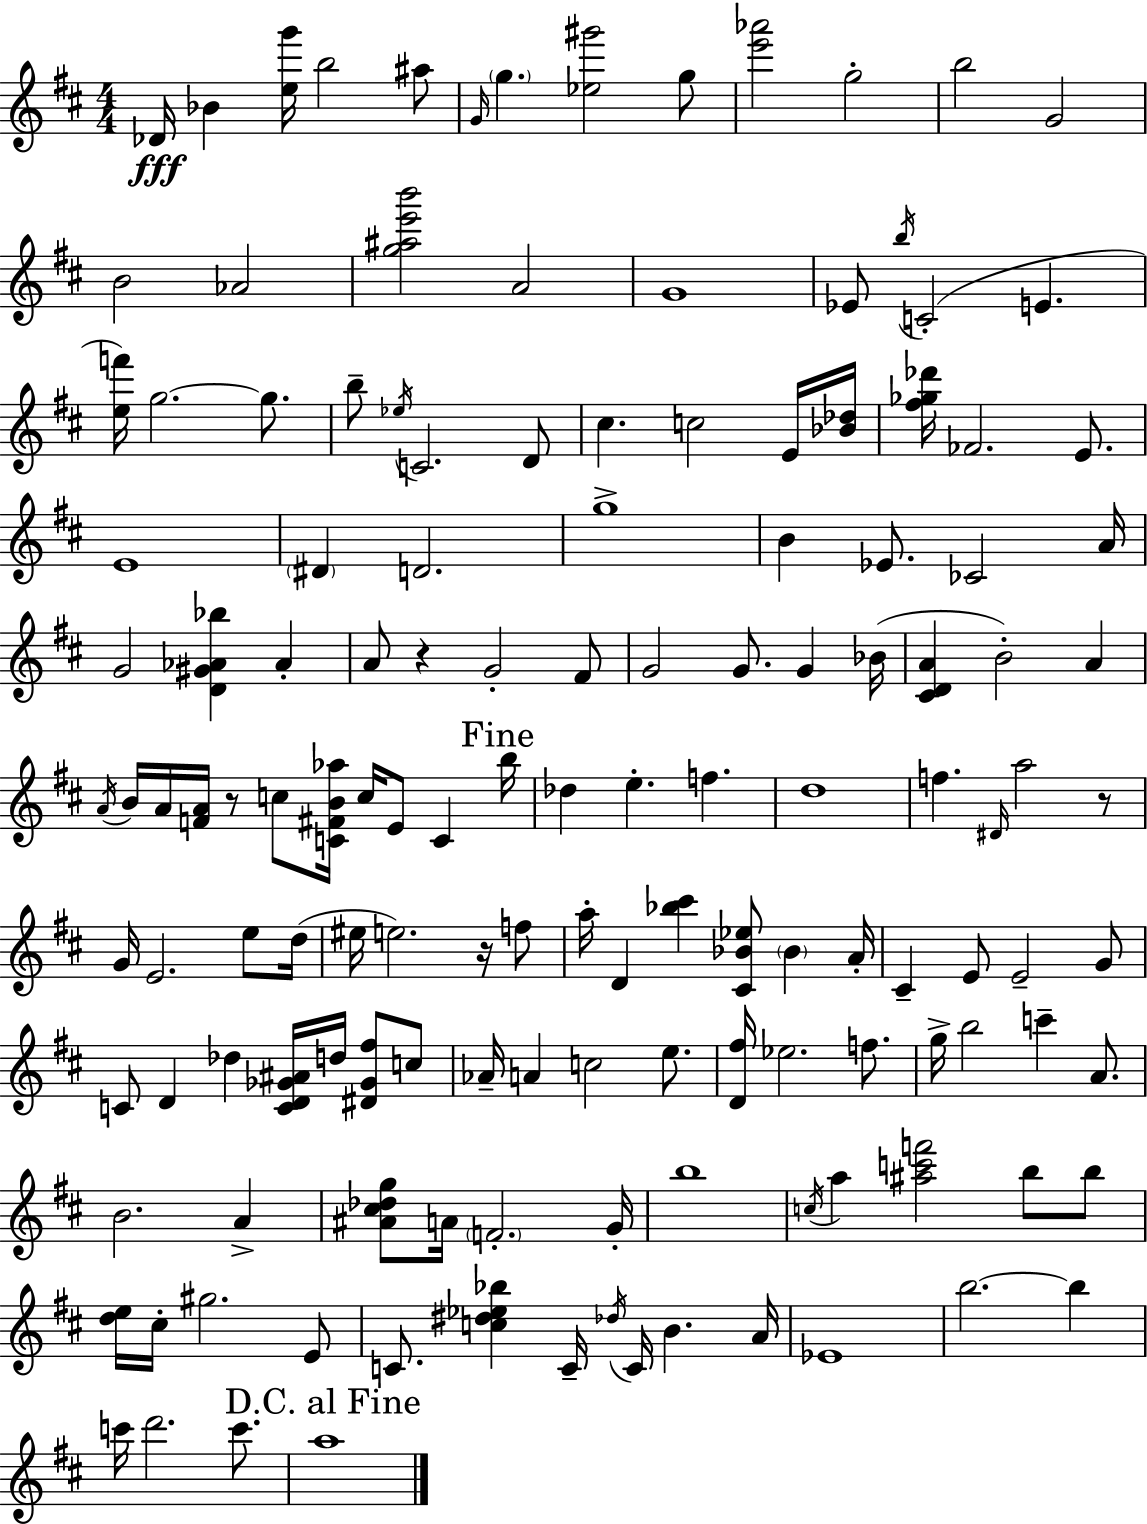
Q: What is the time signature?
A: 4/4